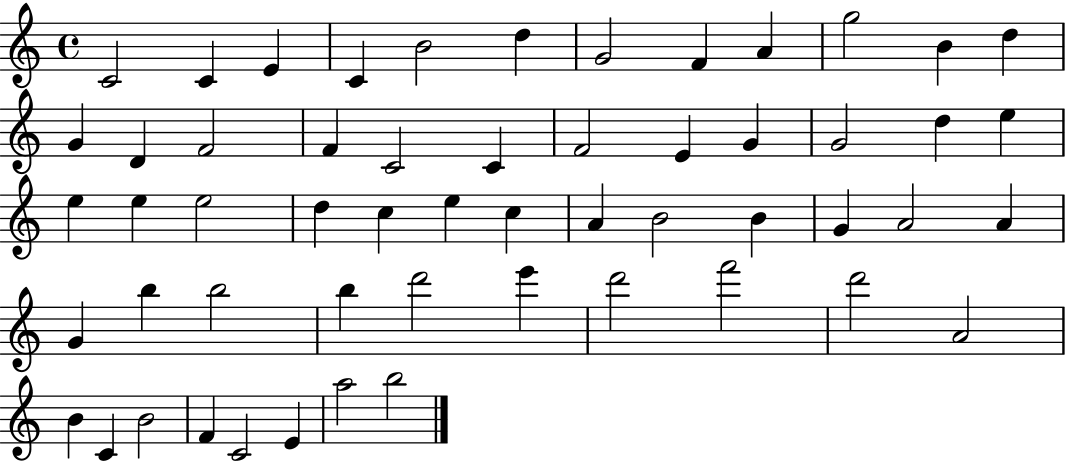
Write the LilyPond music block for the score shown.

{
  \clef treble
  \time 4/4
  \defaultTimeSignature
  \key c \major
  c'2 c'4 e'4 | c'4 b'2 d''4 | g'2 f'4 a'4 | g''2 b'4 d''4 | \break g'4 d'4 f'2 | f'4 c'2 c'4 | f'2 e'4 g'4 | g'2 d''4 e''4 | \break e''4 e''4 e''2 | d''4 c''4 e''4 c''4 | a'4 b'2 b'4 | g'4 a'2 a'4 | \break g'4 b''4 b''2 | b''4 d'''2 e'''4 | d'''2 f'''2 | d'''2 a'2 | \break b'4 c'4 b'2 | f'4 c'2 e'4 | a''2 b''2 | \bar "|."
}